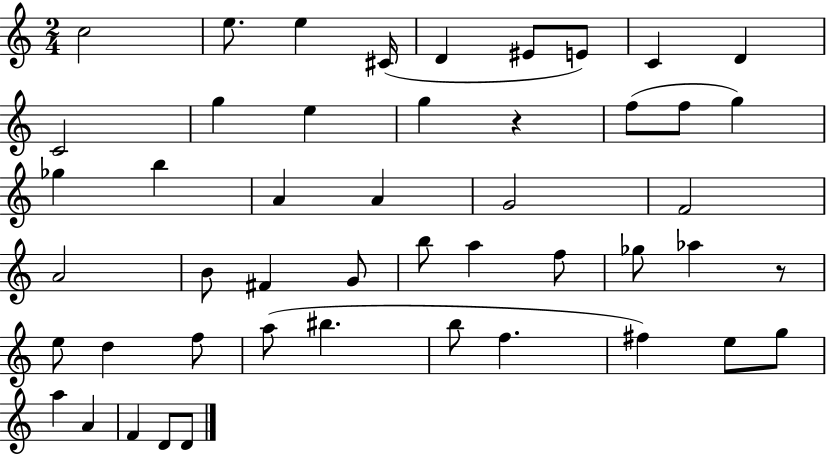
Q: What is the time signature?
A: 2/4